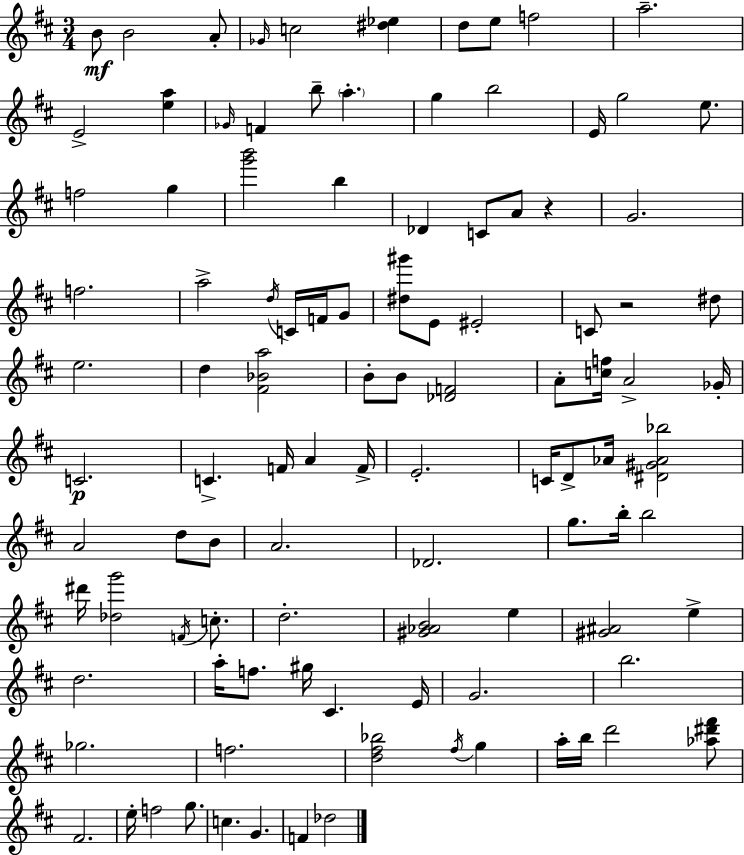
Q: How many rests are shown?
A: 2